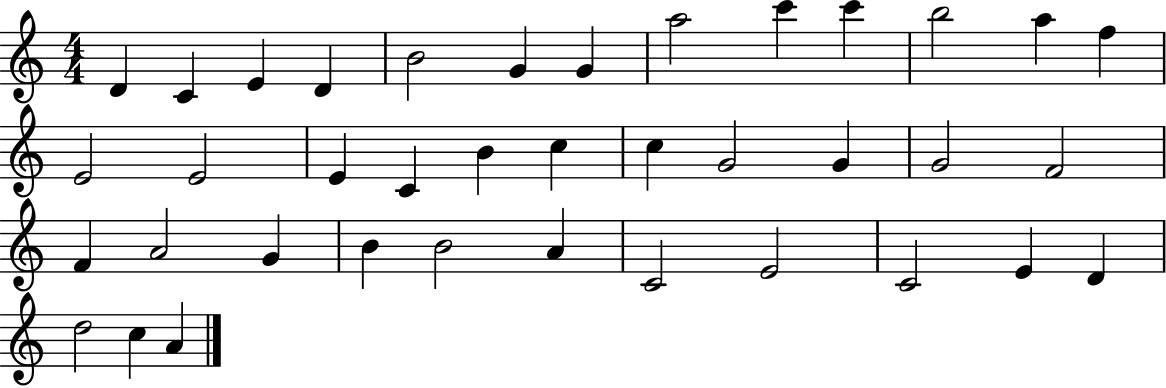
D4/q C4/q E4/q D4/q B4/h G4/q G4/q A5/h C6/q C6/q B5/h A5/q F5/q E4/h E4/h E4/q C4/q B4/q C5/q C5/q G4/h G4/q G4/h F4/h F4/q A4/h G4/q B4/q B4/h A4/q C4/h E4/h C4/h E4/q D4/q D5/h C5/q A4/q